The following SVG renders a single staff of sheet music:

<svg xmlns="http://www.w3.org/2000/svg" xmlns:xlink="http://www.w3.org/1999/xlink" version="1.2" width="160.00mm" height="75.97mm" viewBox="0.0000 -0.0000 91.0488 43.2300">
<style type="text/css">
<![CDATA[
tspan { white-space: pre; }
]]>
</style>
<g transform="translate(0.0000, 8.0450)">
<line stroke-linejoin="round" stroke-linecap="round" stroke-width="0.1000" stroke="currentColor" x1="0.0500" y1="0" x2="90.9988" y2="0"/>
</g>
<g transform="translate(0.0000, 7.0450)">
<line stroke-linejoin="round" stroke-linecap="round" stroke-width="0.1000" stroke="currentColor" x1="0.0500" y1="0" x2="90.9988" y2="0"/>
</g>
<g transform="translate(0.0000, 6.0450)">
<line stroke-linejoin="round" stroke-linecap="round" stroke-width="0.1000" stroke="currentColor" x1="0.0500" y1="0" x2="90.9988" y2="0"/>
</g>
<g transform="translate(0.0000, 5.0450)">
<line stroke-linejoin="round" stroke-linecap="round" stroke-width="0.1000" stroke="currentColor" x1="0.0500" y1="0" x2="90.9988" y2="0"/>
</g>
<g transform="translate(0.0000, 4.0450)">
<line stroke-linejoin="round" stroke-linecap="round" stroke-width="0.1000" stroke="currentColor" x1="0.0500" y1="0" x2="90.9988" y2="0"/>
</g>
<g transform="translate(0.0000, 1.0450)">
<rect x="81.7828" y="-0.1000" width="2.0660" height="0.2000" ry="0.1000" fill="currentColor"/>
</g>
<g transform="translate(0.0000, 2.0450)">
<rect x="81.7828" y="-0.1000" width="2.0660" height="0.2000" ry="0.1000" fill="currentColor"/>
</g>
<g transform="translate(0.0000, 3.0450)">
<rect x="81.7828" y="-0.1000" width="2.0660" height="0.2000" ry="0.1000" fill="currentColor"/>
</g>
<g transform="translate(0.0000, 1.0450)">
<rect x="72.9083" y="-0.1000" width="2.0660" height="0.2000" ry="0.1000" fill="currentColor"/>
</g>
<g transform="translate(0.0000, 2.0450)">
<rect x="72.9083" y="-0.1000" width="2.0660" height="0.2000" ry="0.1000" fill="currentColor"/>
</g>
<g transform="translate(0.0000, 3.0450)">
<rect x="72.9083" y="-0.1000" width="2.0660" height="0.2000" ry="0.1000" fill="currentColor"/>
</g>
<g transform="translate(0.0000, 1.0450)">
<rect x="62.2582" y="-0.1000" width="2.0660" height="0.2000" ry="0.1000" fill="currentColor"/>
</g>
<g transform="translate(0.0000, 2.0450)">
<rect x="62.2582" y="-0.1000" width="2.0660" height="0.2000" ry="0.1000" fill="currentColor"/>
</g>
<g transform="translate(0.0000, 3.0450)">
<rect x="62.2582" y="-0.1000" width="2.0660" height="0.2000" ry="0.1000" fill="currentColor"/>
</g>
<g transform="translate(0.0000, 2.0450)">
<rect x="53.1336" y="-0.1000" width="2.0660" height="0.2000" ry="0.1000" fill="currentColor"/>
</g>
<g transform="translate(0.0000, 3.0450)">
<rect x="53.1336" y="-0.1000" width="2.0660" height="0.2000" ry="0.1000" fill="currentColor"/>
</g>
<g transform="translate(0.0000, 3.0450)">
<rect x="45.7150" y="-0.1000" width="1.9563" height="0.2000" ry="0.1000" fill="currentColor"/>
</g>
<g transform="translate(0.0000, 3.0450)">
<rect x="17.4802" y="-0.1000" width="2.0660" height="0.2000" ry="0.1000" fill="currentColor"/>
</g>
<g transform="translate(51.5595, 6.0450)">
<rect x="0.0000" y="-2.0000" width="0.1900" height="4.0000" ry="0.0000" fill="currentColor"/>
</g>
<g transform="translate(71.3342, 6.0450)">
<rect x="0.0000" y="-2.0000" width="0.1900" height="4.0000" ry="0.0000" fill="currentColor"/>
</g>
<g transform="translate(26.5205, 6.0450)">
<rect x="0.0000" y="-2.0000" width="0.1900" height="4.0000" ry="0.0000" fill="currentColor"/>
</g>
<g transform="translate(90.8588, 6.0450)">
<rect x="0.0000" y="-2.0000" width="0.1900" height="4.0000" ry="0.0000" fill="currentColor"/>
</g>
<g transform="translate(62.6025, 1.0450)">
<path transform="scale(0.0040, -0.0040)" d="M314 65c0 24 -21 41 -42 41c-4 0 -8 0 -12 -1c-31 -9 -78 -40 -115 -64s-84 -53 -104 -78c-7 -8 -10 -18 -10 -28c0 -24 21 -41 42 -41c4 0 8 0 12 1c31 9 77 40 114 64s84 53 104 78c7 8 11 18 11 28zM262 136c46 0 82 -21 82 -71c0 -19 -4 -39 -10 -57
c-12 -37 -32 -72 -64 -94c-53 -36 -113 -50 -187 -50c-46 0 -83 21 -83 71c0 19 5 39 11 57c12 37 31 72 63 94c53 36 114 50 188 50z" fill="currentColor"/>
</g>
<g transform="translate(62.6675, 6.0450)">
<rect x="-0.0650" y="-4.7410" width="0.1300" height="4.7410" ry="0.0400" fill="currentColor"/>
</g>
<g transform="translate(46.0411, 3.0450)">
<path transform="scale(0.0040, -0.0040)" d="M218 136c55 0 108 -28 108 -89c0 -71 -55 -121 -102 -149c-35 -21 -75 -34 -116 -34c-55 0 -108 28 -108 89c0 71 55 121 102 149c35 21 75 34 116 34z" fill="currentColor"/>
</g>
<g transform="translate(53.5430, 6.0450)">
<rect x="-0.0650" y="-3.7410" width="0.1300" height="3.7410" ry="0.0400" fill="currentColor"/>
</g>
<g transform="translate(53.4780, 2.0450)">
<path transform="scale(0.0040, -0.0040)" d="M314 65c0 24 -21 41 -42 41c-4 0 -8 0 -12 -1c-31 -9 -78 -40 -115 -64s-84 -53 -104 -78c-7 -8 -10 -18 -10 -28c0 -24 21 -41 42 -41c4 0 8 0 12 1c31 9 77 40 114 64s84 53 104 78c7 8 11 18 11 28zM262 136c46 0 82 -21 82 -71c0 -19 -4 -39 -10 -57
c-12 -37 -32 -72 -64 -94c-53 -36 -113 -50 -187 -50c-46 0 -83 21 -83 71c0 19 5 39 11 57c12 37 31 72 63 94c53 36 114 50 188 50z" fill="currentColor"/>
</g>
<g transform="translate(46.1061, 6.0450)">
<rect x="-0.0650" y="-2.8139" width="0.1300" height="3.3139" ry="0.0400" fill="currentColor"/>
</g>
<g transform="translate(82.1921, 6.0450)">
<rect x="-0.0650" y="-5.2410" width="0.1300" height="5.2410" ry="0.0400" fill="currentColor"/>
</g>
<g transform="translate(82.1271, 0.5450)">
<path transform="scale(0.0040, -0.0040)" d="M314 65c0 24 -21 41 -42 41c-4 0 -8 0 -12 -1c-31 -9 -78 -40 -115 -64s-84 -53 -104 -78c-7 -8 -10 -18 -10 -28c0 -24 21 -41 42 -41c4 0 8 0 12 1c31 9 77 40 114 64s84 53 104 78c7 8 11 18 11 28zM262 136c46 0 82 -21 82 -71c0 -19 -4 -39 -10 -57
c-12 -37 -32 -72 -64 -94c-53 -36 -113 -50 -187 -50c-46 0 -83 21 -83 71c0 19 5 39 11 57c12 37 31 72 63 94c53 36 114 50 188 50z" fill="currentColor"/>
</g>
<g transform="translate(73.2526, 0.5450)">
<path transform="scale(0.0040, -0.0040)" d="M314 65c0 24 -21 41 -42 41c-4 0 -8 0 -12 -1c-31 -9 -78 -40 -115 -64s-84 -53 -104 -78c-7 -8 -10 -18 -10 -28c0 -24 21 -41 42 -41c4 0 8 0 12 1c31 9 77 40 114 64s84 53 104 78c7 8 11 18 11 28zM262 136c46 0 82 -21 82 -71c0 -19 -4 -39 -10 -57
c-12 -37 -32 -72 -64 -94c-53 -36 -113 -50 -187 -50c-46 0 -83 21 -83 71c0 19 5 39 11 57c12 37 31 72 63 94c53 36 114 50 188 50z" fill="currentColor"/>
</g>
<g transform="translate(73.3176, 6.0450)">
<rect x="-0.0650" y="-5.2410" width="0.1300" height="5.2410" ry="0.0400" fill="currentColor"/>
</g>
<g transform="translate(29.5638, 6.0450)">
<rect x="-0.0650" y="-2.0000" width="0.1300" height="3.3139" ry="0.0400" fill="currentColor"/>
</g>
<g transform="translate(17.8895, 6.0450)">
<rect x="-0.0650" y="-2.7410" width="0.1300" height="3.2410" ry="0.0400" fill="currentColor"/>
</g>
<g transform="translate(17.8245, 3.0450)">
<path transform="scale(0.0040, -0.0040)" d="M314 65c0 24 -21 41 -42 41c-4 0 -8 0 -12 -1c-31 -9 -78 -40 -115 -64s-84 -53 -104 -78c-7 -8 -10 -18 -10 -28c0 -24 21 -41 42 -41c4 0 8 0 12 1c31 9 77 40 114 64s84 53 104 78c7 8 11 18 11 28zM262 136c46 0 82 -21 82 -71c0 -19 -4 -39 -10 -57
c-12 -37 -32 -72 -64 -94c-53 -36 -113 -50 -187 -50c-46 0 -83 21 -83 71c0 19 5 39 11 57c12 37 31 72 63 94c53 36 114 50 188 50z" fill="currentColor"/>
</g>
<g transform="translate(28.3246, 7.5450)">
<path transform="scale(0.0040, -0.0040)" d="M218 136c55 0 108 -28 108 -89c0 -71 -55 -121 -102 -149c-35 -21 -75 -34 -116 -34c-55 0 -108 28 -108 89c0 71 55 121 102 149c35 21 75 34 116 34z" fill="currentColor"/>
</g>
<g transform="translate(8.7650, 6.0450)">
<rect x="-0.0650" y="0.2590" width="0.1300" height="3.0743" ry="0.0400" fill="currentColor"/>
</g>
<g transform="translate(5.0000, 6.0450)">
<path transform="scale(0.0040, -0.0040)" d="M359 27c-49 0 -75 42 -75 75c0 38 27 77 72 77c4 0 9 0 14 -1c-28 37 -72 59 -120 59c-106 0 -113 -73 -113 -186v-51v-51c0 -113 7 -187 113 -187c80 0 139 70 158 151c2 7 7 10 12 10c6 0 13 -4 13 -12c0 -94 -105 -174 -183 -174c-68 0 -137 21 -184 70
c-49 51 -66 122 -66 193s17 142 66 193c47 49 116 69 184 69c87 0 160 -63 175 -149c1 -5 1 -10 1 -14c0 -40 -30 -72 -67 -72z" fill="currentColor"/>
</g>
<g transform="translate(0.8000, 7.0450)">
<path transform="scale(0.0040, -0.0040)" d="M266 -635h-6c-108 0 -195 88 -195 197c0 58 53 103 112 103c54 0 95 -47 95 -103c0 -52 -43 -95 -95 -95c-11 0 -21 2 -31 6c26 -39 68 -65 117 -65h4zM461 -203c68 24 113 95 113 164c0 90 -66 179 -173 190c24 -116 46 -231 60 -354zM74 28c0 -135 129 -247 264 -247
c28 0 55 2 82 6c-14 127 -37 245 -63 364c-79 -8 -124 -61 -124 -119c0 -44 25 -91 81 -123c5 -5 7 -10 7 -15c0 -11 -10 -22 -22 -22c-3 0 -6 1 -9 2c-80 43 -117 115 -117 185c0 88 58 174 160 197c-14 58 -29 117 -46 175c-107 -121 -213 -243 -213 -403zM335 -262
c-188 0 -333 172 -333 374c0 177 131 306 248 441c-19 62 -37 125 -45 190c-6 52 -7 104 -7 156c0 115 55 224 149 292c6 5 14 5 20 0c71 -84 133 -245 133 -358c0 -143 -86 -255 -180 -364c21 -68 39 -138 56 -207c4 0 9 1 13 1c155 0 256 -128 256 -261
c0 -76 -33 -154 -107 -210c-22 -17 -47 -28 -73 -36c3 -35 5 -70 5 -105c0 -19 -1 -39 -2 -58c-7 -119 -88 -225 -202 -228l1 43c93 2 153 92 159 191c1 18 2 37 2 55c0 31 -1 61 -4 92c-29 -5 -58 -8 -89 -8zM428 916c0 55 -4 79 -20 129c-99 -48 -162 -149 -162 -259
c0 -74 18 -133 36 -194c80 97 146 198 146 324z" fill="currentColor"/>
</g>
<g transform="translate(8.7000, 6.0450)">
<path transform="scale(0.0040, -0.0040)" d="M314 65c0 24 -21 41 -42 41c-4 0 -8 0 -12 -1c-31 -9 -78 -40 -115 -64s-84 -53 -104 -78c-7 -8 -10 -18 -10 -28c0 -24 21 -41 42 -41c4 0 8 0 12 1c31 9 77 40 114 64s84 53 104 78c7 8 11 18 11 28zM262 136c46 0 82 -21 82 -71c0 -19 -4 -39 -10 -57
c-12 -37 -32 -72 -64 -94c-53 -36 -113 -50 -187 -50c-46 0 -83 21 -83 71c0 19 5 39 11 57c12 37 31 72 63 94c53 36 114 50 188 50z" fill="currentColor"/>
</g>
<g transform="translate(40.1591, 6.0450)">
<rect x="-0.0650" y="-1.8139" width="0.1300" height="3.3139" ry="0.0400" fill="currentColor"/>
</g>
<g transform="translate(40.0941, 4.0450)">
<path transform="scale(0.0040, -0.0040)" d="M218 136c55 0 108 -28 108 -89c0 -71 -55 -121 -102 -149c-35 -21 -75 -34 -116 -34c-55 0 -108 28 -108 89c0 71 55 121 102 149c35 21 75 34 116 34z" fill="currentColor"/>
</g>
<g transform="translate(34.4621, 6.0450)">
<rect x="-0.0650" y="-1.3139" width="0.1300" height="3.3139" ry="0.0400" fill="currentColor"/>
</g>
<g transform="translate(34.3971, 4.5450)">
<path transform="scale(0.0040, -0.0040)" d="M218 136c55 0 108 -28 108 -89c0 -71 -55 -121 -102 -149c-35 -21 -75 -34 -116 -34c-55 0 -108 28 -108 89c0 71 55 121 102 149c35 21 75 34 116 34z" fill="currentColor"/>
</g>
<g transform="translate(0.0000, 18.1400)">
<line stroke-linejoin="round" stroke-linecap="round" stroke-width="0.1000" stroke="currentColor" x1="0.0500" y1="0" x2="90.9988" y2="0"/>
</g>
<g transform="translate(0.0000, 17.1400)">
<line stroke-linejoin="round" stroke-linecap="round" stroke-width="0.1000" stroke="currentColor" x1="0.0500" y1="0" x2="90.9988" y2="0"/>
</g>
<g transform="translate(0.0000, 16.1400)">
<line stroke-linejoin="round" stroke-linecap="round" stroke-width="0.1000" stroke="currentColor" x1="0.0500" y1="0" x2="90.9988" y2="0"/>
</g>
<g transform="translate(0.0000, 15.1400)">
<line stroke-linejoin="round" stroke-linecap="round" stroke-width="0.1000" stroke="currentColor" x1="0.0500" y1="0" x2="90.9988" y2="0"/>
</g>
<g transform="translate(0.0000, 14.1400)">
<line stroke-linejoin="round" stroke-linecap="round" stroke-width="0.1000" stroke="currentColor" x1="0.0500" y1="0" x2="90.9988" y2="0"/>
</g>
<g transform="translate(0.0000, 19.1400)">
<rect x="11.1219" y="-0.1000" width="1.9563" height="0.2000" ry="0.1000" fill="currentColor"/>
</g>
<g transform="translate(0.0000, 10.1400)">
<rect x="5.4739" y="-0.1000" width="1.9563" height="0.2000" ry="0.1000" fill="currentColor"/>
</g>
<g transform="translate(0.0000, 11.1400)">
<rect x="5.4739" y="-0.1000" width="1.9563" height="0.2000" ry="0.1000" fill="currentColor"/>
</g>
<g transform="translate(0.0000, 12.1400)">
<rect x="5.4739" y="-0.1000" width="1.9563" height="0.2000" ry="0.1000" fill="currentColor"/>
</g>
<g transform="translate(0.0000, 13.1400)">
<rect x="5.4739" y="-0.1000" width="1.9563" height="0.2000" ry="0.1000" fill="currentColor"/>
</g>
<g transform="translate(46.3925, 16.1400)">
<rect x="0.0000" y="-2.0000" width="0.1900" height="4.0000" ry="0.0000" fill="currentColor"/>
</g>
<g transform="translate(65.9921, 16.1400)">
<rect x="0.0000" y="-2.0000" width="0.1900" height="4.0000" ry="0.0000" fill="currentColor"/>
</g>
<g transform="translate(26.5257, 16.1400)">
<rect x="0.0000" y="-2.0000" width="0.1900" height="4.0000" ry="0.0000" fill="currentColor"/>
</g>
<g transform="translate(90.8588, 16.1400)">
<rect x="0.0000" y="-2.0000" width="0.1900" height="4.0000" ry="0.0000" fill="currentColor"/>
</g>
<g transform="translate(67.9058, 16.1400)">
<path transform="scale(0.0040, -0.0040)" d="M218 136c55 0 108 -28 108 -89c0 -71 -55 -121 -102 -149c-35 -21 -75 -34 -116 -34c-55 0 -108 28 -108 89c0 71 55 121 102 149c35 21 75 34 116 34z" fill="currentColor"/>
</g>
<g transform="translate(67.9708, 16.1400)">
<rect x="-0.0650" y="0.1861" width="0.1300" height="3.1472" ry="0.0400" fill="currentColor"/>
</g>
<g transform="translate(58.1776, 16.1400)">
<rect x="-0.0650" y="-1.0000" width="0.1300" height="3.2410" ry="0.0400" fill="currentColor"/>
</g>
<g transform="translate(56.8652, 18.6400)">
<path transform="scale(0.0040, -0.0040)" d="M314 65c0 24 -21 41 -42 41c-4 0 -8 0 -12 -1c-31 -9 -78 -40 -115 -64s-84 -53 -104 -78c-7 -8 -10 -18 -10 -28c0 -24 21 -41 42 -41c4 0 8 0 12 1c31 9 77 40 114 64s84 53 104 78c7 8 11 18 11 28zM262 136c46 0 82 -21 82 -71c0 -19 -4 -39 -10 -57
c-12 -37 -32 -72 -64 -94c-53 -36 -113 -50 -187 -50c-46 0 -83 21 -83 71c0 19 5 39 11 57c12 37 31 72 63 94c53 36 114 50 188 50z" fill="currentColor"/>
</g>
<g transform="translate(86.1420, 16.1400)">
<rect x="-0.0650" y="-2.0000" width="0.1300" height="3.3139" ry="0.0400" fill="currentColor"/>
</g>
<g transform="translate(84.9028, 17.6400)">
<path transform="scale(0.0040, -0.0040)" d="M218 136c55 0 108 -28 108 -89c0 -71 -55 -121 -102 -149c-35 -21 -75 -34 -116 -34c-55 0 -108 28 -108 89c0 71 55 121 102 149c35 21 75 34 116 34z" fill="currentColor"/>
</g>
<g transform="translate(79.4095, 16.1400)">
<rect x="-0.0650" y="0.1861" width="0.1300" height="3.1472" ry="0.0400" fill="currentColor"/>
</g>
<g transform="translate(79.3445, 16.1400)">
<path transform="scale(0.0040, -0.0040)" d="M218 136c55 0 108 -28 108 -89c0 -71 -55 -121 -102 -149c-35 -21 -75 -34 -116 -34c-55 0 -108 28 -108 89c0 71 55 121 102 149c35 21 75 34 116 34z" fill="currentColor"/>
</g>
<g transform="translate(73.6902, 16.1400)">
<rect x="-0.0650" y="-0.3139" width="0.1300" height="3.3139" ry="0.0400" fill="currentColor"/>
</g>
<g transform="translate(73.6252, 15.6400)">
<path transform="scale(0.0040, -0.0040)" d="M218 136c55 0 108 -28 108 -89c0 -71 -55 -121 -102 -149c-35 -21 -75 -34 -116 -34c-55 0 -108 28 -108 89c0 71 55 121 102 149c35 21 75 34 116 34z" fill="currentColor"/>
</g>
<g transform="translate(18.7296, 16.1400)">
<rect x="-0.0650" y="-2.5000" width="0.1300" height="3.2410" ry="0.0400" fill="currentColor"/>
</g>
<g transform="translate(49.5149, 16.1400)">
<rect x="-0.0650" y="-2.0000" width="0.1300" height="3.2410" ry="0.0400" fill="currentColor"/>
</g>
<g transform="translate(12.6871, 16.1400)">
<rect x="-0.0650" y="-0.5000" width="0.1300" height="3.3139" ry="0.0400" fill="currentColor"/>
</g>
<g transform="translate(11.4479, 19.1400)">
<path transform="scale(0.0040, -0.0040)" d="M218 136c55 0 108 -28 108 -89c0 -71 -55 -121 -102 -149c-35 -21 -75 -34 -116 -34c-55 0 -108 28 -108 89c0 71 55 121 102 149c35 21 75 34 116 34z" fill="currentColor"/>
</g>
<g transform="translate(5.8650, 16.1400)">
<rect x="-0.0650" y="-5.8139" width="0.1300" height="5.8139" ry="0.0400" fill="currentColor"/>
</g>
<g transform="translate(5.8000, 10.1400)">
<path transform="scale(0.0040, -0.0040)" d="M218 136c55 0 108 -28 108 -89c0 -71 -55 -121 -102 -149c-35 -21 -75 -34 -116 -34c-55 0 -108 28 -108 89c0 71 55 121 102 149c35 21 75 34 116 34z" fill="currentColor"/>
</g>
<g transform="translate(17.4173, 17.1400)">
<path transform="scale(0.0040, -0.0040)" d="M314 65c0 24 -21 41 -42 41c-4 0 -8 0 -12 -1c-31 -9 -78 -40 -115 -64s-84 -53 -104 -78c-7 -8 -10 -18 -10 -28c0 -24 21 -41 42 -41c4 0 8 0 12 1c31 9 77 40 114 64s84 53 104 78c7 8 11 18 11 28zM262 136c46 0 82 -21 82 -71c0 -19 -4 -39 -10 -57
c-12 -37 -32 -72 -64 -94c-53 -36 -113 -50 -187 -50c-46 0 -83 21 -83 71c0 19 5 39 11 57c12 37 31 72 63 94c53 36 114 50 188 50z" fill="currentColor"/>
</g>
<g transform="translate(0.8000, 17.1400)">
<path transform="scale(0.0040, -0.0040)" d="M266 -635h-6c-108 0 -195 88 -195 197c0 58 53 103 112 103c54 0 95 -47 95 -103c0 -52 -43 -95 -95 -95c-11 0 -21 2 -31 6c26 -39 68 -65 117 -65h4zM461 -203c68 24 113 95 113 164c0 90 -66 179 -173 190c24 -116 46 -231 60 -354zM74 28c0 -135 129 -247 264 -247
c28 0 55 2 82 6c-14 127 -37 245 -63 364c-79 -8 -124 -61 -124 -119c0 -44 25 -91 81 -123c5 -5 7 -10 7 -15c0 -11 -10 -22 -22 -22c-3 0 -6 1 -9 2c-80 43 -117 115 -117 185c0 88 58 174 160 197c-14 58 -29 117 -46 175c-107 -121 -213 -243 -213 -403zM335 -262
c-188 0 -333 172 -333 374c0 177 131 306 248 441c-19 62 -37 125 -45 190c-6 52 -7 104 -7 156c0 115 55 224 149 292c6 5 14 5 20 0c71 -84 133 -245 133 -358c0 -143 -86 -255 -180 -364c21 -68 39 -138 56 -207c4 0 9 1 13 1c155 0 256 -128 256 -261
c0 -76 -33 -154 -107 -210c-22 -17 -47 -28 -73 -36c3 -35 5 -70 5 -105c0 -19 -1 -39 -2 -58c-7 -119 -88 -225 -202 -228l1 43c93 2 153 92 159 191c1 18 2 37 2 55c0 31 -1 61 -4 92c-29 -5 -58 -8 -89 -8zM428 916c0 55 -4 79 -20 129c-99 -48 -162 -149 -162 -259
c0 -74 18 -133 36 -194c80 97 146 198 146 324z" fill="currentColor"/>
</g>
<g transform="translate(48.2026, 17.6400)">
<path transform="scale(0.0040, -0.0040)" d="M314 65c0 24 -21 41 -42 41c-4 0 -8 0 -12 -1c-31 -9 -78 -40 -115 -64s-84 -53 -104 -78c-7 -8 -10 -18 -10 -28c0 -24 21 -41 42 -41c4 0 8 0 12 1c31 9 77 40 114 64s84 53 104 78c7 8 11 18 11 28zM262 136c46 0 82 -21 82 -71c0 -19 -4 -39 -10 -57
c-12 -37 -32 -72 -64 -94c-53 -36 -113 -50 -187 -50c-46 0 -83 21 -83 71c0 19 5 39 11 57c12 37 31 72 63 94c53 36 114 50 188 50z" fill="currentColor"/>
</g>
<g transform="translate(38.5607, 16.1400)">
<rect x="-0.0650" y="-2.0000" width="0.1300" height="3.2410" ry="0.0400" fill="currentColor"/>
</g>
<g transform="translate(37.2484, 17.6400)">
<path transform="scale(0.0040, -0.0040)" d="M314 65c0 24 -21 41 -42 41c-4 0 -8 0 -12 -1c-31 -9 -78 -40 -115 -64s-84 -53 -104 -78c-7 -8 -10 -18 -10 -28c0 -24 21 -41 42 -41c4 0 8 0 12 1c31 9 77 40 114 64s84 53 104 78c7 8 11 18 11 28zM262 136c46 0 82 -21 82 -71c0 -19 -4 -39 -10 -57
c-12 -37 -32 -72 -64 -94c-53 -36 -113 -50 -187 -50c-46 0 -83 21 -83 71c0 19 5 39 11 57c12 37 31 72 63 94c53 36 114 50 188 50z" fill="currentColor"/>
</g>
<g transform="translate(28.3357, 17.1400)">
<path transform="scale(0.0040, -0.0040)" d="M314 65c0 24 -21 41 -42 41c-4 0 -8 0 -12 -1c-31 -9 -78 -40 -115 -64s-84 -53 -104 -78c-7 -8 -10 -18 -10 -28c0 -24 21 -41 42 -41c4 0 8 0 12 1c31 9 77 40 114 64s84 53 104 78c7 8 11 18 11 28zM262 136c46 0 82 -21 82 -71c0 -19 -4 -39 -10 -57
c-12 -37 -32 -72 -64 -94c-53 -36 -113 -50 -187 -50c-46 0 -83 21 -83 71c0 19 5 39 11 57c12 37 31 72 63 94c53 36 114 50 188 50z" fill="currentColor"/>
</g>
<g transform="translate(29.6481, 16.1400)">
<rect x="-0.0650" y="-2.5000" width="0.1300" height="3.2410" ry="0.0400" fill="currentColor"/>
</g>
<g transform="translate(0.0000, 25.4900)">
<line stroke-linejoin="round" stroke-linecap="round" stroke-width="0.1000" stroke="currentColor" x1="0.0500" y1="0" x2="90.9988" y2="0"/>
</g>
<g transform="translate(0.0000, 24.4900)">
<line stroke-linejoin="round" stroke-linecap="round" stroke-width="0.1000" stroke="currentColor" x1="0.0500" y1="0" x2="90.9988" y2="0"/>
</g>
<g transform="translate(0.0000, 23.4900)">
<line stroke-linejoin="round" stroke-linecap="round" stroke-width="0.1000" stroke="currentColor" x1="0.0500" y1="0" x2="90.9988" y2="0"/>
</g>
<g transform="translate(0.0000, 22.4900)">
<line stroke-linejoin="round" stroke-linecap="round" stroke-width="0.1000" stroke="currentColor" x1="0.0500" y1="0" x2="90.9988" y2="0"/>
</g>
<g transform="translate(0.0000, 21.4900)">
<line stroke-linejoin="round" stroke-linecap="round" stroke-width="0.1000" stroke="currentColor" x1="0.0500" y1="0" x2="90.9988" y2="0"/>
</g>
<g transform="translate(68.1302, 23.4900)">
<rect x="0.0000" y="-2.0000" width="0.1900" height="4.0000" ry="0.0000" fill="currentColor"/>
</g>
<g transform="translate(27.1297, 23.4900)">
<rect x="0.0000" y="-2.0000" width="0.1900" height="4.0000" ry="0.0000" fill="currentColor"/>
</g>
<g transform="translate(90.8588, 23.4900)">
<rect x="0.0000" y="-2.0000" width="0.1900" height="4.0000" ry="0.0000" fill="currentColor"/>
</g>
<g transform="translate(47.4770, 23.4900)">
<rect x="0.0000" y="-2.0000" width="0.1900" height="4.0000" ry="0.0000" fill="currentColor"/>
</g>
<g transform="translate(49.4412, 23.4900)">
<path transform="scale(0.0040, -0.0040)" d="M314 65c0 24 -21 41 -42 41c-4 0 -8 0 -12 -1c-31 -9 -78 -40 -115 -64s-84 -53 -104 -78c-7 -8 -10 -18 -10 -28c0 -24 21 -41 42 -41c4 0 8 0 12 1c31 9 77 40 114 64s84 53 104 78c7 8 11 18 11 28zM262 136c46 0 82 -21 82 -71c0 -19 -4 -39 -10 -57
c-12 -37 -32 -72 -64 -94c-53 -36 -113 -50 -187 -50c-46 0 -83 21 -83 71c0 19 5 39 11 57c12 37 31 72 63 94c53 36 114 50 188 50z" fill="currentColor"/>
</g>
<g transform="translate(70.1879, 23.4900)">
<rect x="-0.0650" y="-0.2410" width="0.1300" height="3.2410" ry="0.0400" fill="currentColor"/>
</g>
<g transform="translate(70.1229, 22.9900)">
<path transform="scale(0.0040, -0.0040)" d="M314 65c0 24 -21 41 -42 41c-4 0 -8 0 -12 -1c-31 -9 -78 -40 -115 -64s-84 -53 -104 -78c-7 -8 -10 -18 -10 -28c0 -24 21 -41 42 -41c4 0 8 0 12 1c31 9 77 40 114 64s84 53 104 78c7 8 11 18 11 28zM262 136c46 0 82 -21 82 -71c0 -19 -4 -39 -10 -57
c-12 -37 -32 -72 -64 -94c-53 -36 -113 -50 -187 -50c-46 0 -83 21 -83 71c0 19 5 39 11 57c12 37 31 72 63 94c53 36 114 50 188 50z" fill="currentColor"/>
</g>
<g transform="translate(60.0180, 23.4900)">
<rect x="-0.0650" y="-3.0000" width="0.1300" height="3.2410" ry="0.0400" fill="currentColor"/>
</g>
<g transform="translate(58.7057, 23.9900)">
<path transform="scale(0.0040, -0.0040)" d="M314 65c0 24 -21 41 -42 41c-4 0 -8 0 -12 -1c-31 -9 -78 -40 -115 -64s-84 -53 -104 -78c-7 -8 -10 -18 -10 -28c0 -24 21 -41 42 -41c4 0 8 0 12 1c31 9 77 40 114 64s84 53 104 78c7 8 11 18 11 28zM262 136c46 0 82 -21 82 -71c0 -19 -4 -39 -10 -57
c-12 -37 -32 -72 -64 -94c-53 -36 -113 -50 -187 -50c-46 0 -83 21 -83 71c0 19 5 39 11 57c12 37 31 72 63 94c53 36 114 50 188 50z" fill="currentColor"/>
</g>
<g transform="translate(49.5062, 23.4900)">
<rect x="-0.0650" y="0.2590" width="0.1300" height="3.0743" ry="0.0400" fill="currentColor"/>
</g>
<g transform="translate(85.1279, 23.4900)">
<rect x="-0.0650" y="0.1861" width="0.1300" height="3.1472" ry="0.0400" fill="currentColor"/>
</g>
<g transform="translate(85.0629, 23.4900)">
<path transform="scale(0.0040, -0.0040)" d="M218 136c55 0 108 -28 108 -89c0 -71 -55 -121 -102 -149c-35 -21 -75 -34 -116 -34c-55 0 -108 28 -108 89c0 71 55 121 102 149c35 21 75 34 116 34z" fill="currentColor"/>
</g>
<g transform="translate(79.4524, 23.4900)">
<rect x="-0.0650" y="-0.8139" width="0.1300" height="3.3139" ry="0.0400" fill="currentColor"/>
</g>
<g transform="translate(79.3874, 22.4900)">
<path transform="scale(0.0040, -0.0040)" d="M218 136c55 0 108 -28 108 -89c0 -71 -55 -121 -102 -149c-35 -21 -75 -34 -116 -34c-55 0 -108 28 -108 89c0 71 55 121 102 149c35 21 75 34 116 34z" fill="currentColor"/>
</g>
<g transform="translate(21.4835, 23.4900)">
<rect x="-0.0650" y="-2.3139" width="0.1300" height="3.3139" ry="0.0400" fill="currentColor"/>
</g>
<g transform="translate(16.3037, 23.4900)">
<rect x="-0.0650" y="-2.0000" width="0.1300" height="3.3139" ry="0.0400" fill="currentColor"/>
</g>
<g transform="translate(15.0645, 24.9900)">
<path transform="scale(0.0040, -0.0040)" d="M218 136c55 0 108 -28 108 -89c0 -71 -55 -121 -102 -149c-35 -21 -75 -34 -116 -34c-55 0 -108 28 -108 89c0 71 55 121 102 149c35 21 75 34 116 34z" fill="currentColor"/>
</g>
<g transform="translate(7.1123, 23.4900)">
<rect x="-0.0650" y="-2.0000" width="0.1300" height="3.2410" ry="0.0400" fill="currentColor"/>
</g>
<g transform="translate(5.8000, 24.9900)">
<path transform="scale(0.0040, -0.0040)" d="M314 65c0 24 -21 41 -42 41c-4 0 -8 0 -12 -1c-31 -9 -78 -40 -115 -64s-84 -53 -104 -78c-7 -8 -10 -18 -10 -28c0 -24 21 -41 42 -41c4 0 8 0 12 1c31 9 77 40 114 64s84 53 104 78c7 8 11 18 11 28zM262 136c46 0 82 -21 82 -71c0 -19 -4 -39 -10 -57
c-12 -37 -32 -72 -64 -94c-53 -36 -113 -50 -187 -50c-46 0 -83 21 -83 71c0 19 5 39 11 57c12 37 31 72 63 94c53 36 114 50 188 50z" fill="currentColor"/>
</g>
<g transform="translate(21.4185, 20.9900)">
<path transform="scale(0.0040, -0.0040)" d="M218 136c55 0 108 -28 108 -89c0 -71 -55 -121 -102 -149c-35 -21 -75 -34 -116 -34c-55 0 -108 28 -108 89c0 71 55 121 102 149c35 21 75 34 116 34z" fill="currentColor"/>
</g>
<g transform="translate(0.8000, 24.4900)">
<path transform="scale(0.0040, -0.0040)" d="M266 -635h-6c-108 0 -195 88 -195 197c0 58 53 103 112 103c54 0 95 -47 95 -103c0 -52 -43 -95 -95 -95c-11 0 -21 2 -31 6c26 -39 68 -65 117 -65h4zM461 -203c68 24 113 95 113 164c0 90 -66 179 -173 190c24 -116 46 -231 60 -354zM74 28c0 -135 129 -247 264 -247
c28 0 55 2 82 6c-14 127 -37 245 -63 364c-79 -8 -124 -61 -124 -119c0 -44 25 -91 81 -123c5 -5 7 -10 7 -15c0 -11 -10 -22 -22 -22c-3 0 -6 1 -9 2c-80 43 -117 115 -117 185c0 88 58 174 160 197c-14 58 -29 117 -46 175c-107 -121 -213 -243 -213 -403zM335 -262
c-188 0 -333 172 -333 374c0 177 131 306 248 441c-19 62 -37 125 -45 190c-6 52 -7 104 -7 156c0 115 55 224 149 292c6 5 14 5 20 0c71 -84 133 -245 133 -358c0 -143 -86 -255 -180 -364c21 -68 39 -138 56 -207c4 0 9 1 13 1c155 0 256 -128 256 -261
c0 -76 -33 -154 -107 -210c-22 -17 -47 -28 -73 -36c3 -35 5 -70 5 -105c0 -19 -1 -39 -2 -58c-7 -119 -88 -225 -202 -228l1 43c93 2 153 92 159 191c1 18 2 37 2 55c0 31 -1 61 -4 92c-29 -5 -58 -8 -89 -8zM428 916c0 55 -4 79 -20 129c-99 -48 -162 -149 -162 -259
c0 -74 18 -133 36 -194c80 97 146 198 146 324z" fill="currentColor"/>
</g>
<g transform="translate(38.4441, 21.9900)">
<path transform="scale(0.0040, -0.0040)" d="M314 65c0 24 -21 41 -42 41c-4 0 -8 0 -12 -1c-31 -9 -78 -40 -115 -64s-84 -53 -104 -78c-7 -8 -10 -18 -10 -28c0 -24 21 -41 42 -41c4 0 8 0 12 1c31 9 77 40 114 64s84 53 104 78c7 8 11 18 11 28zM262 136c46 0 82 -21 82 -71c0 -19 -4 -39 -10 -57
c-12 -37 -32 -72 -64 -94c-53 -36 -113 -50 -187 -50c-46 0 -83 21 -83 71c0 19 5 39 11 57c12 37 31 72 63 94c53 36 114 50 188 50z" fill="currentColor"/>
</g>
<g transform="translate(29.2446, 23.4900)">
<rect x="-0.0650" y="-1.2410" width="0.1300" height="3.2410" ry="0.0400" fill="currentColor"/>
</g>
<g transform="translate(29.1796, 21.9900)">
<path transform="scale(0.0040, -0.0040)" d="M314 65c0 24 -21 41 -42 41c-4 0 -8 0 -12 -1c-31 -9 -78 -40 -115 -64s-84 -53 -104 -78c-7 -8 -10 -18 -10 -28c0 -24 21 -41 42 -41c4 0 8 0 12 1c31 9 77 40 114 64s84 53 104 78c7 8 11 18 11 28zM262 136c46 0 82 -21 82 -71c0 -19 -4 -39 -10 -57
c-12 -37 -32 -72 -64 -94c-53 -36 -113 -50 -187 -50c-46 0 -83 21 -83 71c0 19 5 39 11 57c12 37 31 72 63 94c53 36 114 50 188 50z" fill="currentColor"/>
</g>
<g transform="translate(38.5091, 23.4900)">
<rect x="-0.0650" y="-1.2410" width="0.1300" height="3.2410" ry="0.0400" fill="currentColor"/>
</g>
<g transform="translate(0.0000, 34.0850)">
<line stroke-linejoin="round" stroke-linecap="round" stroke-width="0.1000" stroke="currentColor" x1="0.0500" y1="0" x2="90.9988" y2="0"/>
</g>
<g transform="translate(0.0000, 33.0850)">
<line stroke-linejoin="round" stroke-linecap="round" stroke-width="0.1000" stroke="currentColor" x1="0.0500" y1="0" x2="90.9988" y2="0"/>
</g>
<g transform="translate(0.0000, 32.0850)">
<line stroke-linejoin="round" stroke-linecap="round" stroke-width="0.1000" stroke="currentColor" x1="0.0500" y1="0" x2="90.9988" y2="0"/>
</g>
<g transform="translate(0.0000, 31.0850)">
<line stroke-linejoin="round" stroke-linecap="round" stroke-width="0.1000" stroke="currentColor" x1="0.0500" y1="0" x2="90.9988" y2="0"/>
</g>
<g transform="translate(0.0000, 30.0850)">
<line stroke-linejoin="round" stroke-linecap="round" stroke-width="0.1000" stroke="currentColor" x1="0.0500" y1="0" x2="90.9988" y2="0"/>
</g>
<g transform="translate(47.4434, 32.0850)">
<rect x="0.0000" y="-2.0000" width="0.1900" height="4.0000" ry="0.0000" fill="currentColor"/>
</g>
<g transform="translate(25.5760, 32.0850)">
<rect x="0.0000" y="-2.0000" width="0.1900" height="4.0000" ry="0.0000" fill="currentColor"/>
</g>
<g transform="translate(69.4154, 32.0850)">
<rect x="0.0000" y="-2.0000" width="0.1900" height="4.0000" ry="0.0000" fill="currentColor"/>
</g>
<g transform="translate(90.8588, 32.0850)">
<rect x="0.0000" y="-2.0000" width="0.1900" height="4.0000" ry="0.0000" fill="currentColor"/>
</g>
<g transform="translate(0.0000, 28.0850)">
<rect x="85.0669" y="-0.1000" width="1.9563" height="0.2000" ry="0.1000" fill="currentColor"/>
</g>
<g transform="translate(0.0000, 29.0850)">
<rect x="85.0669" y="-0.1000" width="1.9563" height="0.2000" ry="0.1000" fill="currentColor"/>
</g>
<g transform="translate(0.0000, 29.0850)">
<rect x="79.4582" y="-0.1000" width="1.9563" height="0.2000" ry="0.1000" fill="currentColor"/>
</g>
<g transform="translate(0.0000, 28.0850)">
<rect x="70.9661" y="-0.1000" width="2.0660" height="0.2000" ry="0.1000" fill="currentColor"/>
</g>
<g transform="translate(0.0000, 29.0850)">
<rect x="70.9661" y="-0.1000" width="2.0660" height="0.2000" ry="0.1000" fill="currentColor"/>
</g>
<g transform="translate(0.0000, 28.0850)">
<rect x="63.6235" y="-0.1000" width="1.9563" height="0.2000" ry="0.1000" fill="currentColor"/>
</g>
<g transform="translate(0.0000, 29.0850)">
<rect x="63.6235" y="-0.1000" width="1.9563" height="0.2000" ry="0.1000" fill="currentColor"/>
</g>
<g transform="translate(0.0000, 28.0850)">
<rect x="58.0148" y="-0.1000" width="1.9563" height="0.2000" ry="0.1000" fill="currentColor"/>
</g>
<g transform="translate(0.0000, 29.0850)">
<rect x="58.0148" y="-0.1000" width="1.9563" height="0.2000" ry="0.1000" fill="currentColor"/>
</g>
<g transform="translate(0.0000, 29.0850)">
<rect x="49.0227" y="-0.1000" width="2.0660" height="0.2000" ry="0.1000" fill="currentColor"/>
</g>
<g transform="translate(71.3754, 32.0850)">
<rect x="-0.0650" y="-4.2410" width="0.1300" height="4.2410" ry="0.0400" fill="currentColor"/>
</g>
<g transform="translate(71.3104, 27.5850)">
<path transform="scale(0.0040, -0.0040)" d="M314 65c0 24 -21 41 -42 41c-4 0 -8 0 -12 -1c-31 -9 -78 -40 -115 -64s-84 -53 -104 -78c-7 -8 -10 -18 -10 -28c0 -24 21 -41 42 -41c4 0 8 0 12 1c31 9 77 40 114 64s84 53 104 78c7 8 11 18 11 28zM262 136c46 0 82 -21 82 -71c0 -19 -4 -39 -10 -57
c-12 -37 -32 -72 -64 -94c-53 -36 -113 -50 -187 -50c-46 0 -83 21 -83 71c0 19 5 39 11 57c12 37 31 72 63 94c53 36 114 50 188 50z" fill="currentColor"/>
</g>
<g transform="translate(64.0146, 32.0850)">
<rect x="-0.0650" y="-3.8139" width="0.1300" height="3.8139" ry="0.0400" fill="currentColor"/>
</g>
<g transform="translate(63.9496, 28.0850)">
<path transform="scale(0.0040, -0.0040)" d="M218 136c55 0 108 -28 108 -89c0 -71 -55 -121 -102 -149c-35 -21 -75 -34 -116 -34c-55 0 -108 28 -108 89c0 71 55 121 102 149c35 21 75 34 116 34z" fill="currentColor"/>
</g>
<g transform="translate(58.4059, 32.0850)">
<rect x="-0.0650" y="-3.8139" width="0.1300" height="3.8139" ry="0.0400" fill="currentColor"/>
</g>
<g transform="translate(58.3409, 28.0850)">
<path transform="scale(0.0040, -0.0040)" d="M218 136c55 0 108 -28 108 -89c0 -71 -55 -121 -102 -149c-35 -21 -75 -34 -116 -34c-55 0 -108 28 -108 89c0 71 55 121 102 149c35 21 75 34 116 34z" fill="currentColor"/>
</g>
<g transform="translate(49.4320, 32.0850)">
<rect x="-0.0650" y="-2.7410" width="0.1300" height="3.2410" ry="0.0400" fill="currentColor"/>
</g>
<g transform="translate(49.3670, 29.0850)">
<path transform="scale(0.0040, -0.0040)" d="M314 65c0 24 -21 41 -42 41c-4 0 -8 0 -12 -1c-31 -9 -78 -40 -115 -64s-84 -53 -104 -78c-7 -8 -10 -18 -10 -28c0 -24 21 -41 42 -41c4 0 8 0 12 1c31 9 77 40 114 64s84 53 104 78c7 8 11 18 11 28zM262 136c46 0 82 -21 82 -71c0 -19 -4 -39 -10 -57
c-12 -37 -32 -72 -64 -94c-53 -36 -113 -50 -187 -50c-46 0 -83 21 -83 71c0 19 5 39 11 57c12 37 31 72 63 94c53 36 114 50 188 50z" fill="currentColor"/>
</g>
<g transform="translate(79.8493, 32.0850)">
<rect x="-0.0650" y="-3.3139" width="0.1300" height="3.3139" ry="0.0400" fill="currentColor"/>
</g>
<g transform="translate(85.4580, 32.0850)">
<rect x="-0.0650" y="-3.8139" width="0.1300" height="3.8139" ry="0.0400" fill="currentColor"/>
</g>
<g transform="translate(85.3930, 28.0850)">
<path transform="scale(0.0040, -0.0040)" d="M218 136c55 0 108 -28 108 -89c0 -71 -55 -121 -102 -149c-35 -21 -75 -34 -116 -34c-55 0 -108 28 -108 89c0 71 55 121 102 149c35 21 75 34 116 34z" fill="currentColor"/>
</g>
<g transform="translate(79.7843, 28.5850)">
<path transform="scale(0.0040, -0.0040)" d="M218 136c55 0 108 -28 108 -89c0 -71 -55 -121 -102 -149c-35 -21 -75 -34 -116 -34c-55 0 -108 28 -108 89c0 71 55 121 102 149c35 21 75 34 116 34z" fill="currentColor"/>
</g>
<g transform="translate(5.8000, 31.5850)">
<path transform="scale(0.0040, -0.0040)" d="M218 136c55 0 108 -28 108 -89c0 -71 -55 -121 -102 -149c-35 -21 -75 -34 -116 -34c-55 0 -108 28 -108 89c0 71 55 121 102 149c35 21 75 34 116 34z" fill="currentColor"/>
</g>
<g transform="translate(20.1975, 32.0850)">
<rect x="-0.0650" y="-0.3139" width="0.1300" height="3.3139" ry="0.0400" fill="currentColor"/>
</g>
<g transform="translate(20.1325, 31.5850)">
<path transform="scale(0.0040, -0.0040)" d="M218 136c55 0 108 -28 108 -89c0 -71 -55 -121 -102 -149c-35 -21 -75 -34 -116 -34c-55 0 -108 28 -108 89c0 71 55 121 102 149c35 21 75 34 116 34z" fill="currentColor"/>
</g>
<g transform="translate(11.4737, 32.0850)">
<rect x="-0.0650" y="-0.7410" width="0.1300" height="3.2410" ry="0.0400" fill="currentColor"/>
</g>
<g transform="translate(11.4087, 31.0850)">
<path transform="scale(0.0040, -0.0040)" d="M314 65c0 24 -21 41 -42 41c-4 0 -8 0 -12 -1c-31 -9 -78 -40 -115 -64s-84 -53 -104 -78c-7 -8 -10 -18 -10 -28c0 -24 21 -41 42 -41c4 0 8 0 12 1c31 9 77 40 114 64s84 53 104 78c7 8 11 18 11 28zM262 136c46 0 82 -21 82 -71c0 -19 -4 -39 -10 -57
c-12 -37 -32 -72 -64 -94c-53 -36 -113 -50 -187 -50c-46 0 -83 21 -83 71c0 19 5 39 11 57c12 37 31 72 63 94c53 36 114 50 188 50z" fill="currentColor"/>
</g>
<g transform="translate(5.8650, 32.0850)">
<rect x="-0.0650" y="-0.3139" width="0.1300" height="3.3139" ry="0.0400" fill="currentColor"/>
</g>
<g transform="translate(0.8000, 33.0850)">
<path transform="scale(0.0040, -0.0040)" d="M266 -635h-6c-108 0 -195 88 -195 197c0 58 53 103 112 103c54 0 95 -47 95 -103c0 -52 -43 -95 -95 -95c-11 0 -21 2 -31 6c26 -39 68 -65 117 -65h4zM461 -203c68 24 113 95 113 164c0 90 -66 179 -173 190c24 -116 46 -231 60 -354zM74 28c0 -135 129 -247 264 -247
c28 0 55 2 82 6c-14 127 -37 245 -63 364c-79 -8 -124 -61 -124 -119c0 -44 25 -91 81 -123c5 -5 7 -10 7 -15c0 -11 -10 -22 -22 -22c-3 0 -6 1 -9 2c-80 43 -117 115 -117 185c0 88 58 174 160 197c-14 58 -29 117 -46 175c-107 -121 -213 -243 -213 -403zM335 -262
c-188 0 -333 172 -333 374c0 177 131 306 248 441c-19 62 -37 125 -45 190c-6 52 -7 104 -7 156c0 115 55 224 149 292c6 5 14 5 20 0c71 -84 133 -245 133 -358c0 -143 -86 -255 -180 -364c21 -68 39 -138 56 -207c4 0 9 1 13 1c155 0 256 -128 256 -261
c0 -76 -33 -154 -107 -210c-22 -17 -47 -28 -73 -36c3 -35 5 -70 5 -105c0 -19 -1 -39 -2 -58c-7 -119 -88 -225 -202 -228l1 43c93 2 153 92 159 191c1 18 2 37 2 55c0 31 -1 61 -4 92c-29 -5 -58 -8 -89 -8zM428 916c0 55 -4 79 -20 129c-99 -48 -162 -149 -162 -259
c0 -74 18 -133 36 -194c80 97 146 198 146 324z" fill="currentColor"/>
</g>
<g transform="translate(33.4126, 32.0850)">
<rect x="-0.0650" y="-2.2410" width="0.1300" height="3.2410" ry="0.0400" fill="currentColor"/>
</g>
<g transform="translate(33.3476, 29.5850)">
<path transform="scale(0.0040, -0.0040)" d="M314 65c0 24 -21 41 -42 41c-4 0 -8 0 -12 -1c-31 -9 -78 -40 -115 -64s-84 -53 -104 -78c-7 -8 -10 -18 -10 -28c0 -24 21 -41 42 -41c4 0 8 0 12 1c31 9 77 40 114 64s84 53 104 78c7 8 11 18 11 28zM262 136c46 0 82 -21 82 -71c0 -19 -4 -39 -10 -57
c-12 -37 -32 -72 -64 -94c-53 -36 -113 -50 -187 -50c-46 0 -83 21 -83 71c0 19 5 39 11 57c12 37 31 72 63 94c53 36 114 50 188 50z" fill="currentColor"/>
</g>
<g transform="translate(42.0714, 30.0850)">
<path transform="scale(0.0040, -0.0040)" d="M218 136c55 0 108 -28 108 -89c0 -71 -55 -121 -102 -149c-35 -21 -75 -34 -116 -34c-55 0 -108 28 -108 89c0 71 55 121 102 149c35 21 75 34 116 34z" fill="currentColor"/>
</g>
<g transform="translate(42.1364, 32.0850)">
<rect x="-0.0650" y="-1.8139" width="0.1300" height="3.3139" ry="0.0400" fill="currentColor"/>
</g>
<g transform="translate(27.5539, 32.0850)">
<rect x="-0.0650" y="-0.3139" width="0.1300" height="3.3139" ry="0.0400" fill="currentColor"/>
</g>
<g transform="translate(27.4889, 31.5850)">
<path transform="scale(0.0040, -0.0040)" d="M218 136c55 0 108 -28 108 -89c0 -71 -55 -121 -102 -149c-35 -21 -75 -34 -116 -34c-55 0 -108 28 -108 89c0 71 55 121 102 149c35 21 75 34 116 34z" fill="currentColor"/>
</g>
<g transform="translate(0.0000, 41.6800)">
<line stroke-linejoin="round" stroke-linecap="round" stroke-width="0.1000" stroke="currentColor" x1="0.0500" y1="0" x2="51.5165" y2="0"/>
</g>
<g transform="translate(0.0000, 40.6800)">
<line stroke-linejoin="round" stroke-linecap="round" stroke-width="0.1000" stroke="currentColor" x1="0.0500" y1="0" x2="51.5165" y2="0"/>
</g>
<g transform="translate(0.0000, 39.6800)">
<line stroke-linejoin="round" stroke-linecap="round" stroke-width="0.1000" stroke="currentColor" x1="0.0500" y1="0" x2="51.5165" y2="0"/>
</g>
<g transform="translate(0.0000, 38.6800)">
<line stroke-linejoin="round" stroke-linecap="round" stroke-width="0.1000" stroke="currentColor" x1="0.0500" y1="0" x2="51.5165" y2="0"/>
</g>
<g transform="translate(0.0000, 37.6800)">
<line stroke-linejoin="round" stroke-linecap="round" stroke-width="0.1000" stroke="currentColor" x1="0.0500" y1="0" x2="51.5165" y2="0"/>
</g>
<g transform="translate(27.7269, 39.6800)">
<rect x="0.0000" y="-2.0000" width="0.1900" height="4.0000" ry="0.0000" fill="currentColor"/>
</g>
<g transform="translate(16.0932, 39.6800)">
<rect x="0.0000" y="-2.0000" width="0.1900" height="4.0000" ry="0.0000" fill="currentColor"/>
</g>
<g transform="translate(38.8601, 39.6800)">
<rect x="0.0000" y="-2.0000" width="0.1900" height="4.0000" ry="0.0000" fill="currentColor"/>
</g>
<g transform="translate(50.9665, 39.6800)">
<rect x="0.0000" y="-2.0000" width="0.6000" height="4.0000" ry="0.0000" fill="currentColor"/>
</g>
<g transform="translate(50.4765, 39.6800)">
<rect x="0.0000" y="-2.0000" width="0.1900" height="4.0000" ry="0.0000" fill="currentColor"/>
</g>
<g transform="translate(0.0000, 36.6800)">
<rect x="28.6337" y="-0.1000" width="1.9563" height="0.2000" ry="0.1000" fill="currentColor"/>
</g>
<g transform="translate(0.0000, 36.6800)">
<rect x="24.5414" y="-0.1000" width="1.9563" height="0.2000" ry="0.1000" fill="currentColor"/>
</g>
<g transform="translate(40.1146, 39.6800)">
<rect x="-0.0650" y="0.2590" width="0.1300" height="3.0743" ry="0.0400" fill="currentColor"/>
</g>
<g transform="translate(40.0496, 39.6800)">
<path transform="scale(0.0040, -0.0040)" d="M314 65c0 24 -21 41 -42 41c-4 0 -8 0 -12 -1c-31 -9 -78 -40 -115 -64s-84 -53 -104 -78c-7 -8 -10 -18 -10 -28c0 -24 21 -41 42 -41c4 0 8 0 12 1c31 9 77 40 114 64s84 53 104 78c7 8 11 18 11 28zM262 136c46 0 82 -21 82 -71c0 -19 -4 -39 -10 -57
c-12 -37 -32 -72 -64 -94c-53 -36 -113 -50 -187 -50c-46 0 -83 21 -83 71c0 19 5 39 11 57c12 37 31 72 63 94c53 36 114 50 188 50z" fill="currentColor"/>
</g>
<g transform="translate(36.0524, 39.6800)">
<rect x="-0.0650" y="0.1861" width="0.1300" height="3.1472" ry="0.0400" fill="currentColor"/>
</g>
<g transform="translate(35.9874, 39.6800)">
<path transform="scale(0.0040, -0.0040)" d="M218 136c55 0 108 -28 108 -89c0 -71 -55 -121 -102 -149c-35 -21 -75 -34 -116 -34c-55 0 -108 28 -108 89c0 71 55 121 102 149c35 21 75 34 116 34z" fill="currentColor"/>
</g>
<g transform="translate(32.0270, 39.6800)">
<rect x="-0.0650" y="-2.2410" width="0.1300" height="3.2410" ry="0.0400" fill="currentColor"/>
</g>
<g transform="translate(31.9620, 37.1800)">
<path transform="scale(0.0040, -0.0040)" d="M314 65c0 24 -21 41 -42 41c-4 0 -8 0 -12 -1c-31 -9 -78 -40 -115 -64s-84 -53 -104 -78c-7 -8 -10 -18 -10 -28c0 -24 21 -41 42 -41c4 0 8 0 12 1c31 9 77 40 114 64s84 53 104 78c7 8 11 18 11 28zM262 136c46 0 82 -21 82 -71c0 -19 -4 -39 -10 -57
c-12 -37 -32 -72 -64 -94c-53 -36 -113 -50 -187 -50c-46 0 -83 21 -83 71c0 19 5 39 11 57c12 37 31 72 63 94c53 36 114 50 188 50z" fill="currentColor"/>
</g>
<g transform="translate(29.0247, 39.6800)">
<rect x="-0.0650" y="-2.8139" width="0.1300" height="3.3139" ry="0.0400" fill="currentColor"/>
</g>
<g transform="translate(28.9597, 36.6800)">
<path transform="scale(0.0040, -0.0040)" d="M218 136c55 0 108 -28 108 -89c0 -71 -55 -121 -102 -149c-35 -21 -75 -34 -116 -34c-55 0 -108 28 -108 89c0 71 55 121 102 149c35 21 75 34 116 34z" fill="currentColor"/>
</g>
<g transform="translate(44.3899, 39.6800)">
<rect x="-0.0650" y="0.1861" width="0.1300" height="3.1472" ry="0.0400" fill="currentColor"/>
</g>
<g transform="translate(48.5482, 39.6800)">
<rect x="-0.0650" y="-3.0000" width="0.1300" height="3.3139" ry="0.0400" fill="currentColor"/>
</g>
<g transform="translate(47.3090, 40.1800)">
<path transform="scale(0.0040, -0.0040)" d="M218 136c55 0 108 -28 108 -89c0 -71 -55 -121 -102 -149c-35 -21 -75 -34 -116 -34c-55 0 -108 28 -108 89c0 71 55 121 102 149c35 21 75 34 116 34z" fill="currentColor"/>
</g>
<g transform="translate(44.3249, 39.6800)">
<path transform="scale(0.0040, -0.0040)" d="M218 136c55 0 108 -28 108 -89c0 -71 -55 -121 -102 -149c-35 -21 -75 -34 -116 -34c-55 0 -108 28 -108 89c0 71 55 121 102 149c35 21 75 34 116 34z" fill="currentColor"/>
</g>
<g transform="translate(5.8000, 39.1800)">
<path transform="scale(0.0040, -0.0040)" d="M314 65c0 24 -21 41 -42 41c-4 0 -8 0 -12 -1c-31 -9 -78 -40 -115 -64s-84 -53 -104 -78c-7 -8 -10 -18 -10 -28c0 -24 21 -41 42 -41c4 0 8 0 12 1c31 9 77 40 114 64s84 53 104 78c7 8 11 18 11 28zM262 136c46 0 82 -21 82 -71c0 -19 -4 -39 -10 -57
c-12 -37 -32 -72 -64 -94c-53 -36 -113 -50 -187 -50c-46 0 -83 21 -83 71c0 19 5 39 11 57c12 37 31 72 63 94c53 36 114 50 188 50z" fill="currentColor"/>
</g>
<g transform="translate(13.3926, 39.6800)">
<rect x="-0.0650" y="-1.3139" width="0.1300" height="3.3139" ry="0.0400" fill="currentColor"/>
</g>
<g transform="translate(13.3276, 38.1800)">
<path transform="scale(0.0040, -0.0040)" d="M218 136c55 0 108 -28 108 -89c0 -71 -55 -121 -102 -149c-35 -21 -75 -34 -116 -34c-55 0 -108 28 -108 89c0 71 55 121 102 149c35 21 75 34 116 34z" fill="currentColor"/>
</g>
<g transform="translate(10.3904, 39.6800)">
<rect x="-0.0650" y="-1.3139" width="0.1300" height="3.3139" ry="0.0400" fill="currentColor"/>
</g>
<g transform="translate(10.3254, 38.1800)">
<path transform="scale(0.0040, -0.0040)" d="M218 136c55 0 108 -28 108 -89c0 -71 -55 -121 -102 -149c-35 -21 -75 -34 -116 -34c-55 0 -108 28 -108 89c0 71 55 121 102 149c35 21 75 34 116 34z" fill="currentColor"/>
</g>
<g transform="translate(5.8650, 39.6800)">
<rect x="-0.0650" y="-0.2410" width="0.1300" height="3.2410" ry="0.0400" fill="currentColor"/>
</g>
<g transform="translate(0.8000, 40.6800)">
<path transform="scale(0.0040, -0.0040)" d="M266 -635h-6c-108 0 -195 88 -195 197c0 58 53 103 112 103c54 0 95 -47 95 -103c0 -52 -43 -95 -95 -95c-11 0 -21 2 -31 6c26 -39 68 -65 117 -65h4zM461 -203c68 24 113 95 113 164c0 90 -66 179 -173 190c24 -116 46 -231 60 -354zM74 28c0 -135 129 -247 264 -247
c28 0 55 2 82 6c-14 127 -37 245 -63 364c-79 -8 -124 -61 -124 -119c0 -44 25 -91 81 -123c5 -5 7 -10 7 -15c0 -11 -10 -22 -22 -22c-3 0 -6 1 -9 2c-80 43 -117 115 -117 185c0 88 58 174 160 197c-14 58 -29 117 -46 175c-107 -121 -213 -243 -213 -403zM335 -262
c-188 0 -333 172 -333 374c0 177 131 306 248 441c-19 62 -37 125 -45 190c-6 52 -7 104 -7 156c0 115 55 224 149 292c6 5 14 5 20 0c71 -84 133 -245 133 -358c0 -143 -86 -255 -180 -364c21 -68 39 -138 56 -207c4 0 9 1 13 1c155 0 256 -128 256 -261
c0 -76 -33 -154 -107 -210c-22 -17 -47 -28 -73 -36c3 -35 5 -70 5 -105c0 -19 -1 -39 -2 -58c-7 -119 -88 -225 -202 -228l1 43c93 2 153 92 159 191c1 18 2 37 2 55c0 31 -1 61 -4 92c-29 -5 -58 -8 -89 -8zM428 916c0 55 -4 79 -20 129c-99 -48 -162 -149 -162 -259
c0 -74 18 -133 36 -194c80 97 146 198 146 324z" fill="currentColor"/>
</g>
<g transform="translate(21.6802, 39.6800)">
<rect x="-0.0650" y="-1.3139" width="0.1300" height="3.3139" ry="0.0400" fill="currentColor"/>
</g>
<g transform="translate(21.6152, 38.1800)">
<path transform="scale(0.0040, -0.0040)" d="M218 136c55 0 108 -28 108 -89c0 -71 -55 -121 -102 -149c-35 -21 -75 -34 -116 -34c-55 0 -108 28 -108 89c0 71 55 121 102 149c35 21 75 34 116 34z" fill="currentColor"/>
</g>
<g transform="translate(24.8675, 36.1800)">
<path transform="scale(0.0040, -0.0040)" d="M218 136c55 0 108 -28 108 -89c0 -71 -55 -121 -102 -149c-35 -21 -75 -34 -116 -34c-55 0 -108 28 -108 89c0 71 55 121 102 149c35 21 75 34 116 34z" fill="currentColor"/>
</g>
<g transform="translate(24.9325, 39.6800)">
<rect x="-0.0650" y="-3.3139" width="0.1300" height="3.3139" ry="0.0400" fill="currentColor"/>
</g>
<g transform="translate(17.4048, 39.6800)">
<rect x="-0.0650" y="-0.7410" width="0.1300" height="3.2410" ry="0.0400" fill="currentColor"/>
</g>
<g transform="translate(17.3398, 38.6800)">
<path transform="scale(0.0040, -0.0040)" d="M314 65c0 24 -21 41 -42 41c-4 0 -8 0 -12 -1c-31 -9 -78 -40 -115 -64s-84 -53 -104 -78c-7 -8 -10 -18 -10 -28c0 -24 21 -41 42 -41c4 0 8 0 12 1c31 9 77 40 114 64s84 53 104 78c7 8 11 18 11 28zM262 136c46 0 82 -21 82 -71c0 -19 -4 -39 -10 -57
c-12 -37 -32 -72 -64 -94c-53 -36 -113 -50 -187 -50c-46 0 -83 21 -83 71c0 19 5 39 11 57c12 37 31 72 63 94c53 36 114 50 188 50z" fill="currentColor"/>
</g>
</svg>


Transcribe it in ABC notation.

X:1
T:
M:C
L:1/8
K:C
B4 a4 | F2 e2 f2 a2 | c'4 e'4 | f'4 f'4 |
g'2 C2 G4 | G4 F4 | F4 D4 | B2 c2 B2 F2 |
F4 F2 g2 | e4 e4 | B4 A4 | c4 d2 B2 |
c2 d4 c2 | c2 g4 f2 | a4 c'2 c'2 | d'4 b2 c'2 |
c4 e2 e2 | d4 e2 b2 | a2 g4 B2 | B4 B2 A2 |]